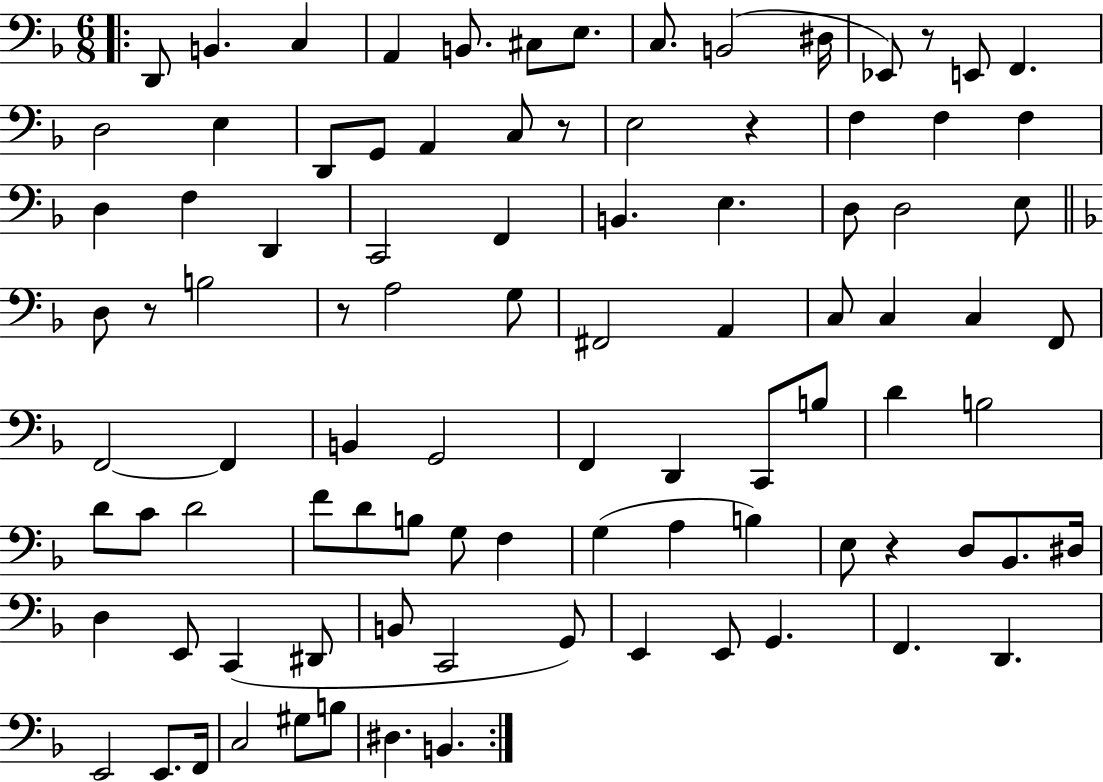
X:1
T:
M:6/8
L:1/8
K:F clef=bass
|: D,, =B,,3 C,2 | A,,2 =B,,3/2 ^C, E,3/2 | C,3/2 (=B,,4 ^D,/2 | _E,,) z =E,, F,,3 |
D,4 E,2 | D,, G,, A,,2 C, z | E,4 z2 | F,2 F,2 F,2 |
D,2 F,2 D,,2 | C,,4 F,,2 | =B,,3 E,3 | D, D,4 E, ||
K:F clef=bass
D, z =B,4 | z A,4 G, | ^F,,4 A,,2 | C, C,2 C,2 F,, |
F,,4- F,,2 | =B,,2 G,,4 | F,,2 D,,2 C,, =B, | D2 =B,4 |
D C D4 | F D =B, G, F,2 | (G,2 A,2 =B,2) | E, z2 D, B,,3/2 ^D,/2 |
D,2 E,, (C,,2 ^D,, | =B,, C,,4 G,,) | E,,2 E,, G,,3 | F,,3 D,,3 |
E,,4 E,,3/2 F,,/2 | C,4 ^G, =B, | ^D,3 =B,,3 :|